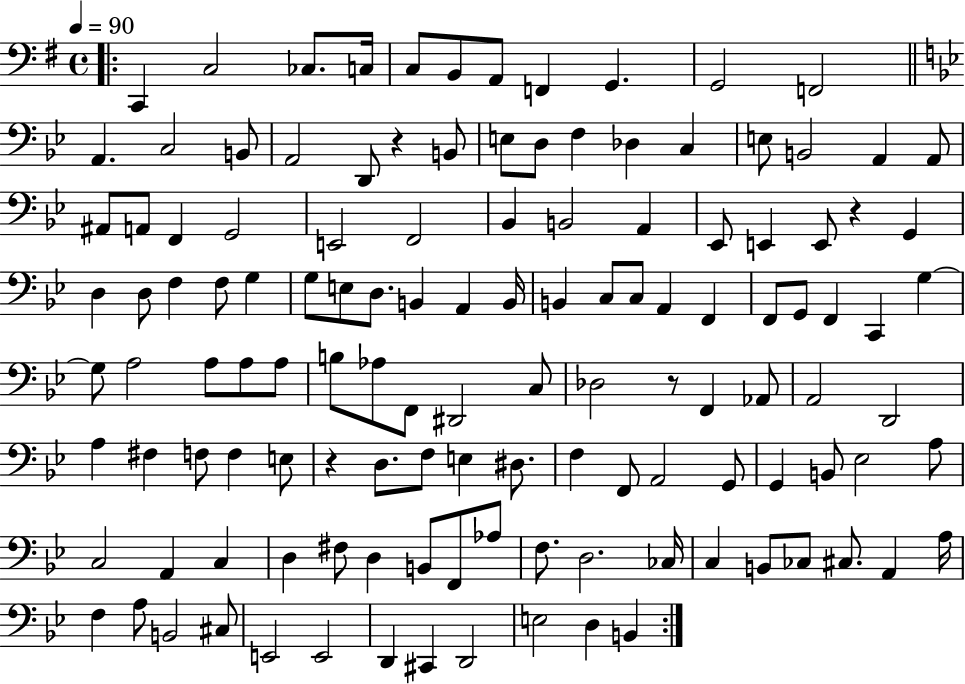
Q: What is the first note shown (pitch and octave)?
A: C2